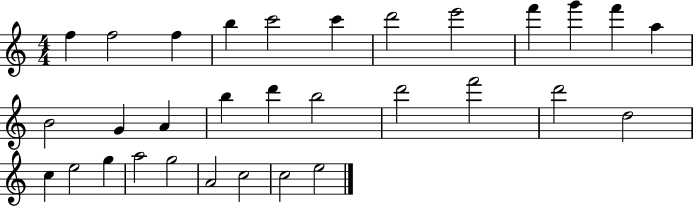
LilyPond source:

{
  \clef treble
  \numericTimeSignature
  \time 4/4
  \key c \major
  f''4 f''2 f''4 | b''4 c'''2 c'''4 | d'''2 e'''2 | f'''4 g'''4 f'''4 a''4 | \break b'2 g'4 a'4 | b''4 d'''4 b''2 | d'''2 f'''2 | d'''2 d''2 | \break c''4 e''2 g''4 | a''2 g''2 | a'2 c''2 | c''2 e''2 | \break \bar "|."
}